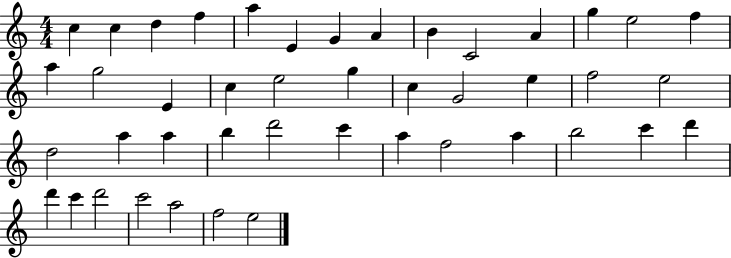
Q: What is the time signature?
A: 4/4